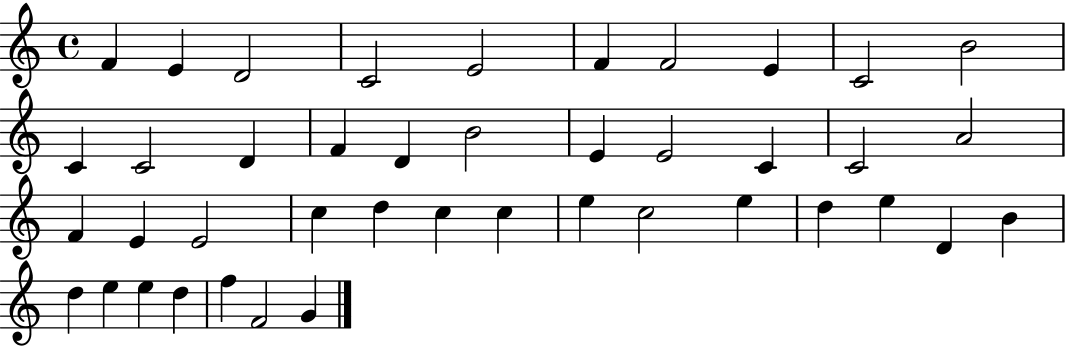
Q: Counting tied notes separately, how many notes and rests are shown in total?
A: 42